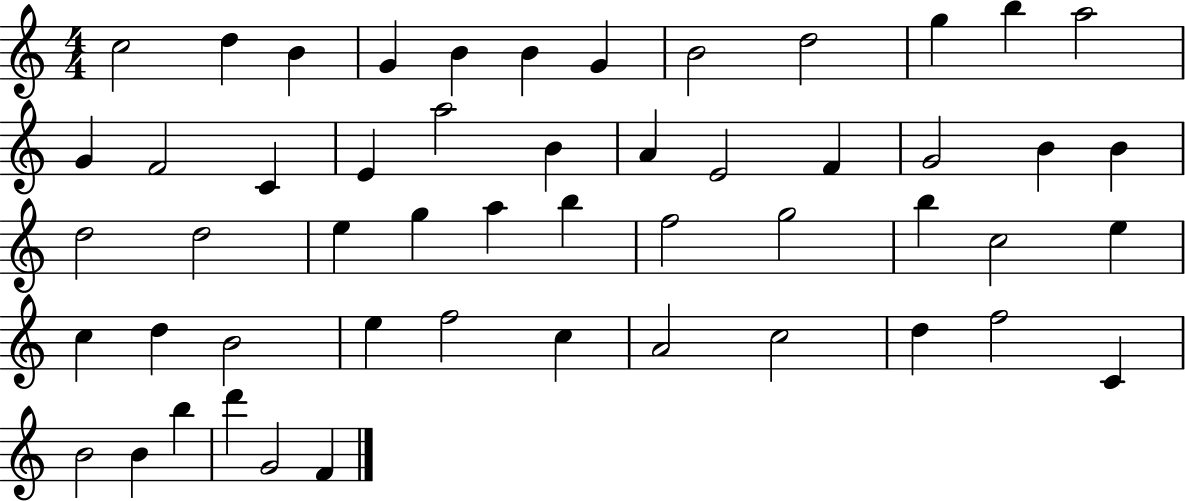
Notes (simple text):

C5/h D5/q B4/q G4/q B4/q B4/q G4/q B4/h D5/h G5/q B5/q A5/h G4/q F4/h C4/q E4/q A5/h B4/q A4/q E4/h F4/q G4/h B4/q B4/q D5/h D5/h E5/q G5/q A5/q B5/q F5/h G5/h B5/q C5/h E5/q C5/q D5/q B4/h E5/q F5/h C5/q A4/h C5/h D5/q F5/h C4/q B4/h B4/q B5/q D6/q G4/h F4/q